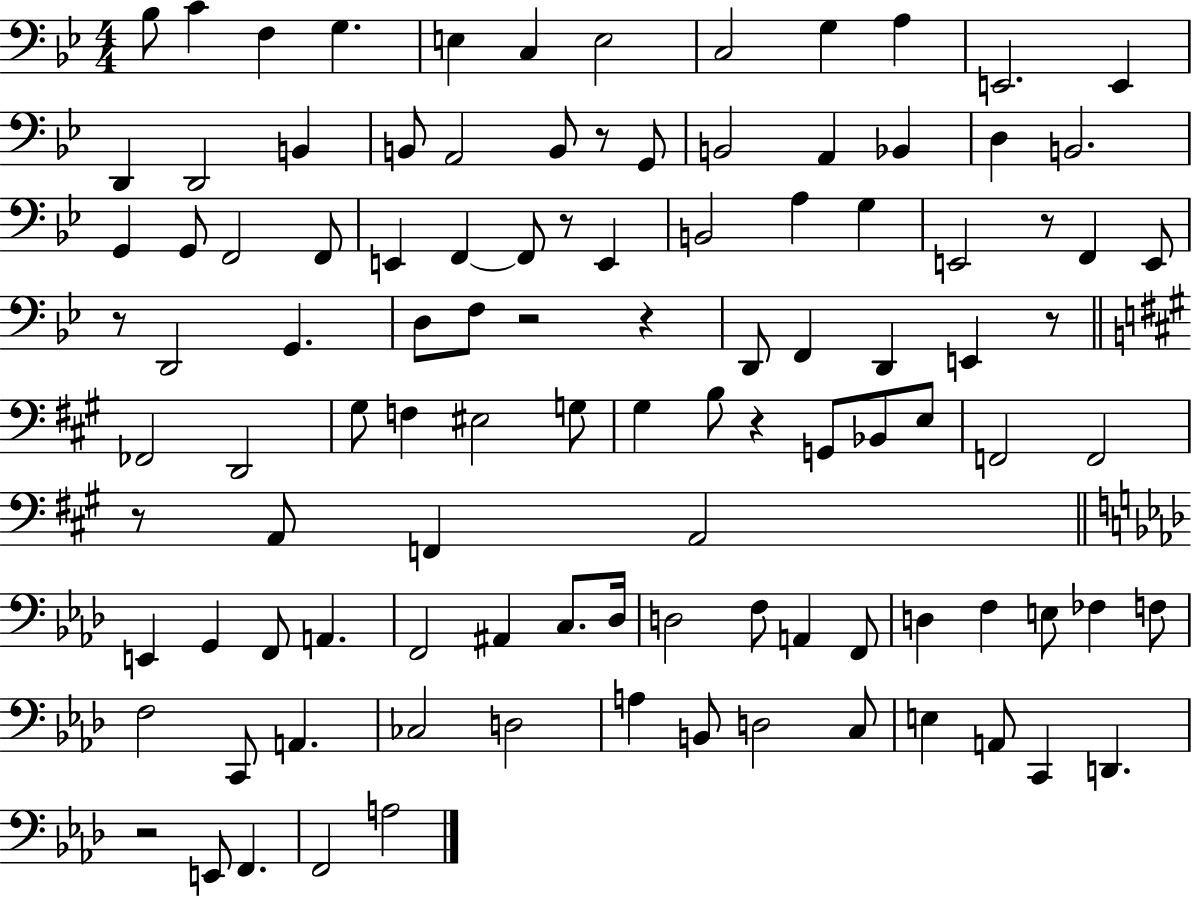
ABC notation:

X:1
T:
M:4/4
L:1/8
K:Bb clef=bass
B, C2 F,2 G,3 | =E,2 C,2 =E,4 | C,4 G,2 A,2 | =E,,6 =E,,2 |
D,,2 D,,4 =B,,2 | =B,, A,,4 =B,, z G,, | =B,,4 A,,2 _B,,2 | D,2 =B,,6 |
G,,2 G,, F,,4 F,, | =E,,2 F,,2- F,, z =E,,2 | =B,,4 A,2 G,2 | =E,,4 z F,,2 =E,, |
z D,,4 G,,3 | D, F, z4 z2 | D,, F,,2 D,,2 =E,,2 z ||
K:A clef=bass
_F,,4 D,,4 | G, =F,2 ^E,4 =G, | G,2 B, z2 =G,, _B,, E, | =F,,4 =F,,4 |
z A,, =F,,2 A,,4 ||
K:Ab clef=bass
=E,,2 G,,2 F,, =A,,3 | F,,4 ^A,,2 C,3/2 D,/2 | =D,4 F, =A,,2 F,, | =D,2 F,2 =E, _F,2 =F, |
F,4 C,, =A,,3 | _C,4 =D,4 | =A,2 =B,, =D,4 C, | =E,2 =A,, C,,2 =D,,3 |
z4 =E,, F,,3 | F,,4 =A,4 |]